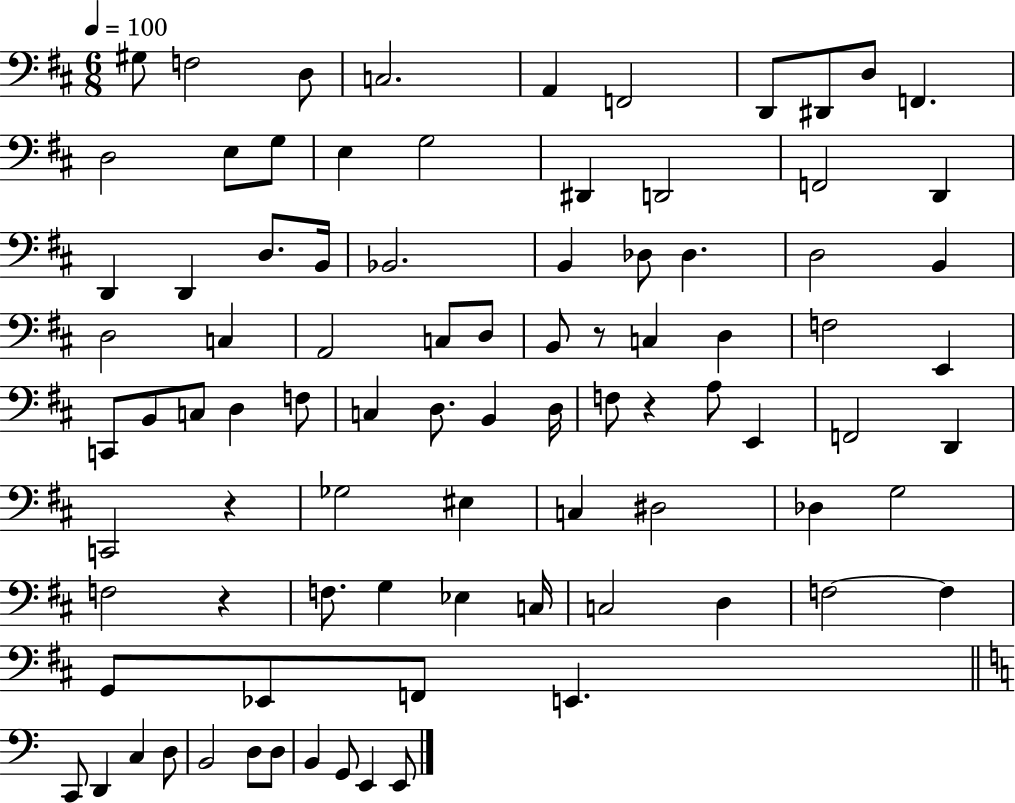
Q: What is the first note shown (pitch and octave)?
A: G#3